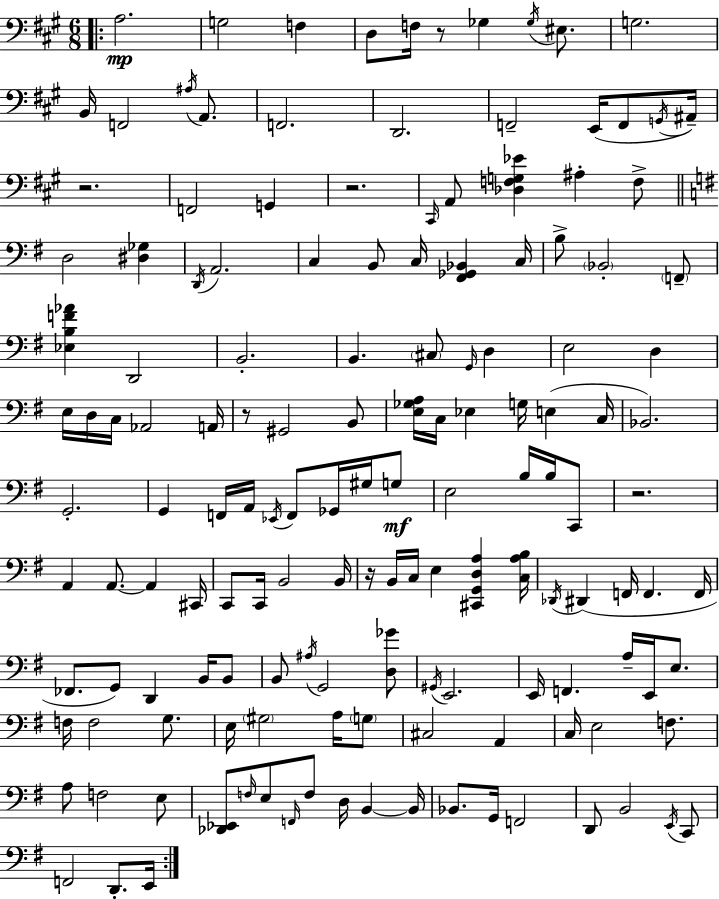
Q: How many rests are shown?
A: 6